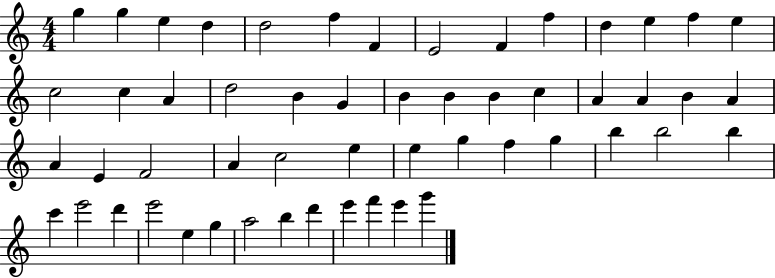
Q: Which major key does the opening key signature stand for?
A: C major